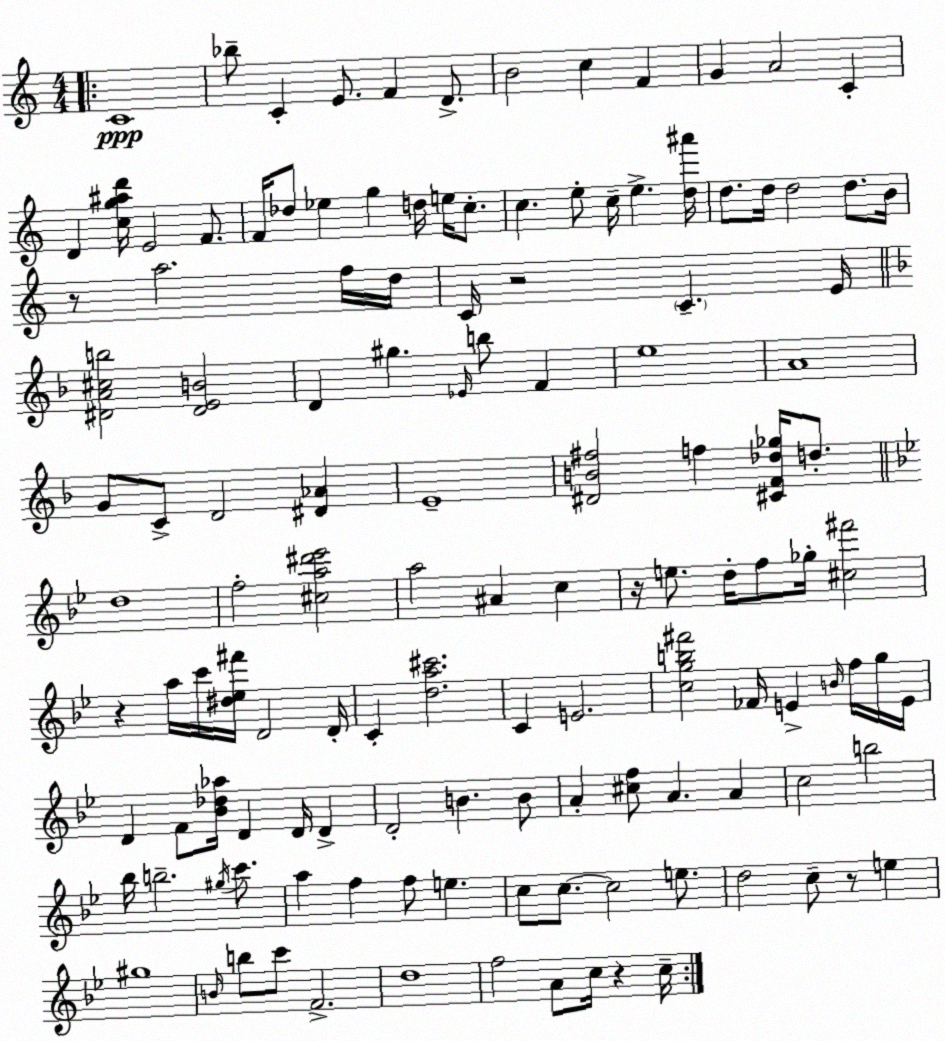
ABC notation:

X:1
T:
M:4/4
L:1/8
K:C
|: !ppp!C8 | !tenuto!_b .C2 E3/2 F2 !accent!D3/2 | B4 c2 F2 | G2 A4 .C2 |
D2 [cg^ad']/2 E4 F3/2 | F/2 _d _e2 g2 =d/2 =e/2 .c3/2 | c3 .e !tenuto!c/2 !accent!e3 [d^a']/2 | d3/2 d/2 d4 d3/2 B/2 |
z a6 f/2 d/2 | C/2 z4 !tenuto!C3 E/2 ||
K:F
[^DA^c=b]4 [^DE=B]4 | D2 ^g3 {_E/2} =b F2 | e8 | A8 |
G !accent!C D4 [^D_A]2 | !tenuto!E8 | [^D=B^f]4 =f2 [^C=F_d_g]/2 .=d3/2 ||
K:Gm
d8 | .f4 [^ca^d'e']4 | a4 ^A2 c2 | z/2 =e3/2 .d/2 f ._g/2 [^c^f']4 |
z2 a/2 c'/2 [^de^f']/2 =D4 .=D/2 | .C2 [da^c']6 | C2 =E6 | [cg=b^f']4 _F/2 !accent!=E2 {=B/2} =f/2 g/2 =E/2 |
D2 F [B_d_a]/2 =D2 =D/2 !accent!=D2 | .D4 =B3 =B | .A2 [^cf] A3 A2 | c4 =b4 |
b/2 !tenuto!=b6 {/^g/2} c'3/2 | a2 f2 f =e3 | c c3/2- c4 =e3/2 | d4 !tenuto!c z =e2 |
^g8 | {=B/2} =b c' !accent!F6 | d8 | f4 A c/2 z2 !tenuto!c/2 :|